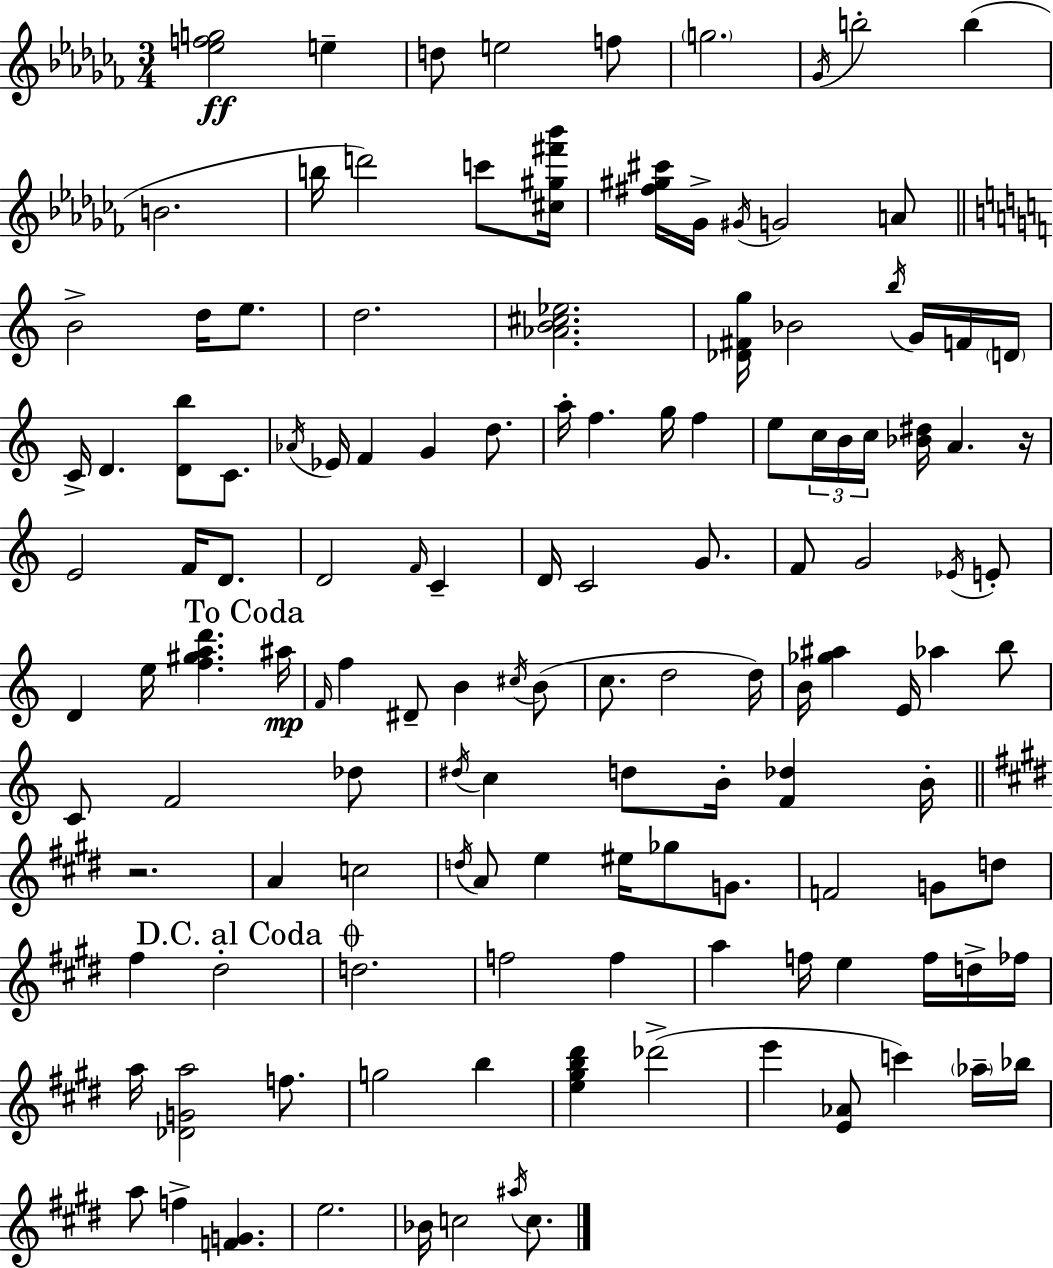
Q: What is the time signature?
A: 3/4